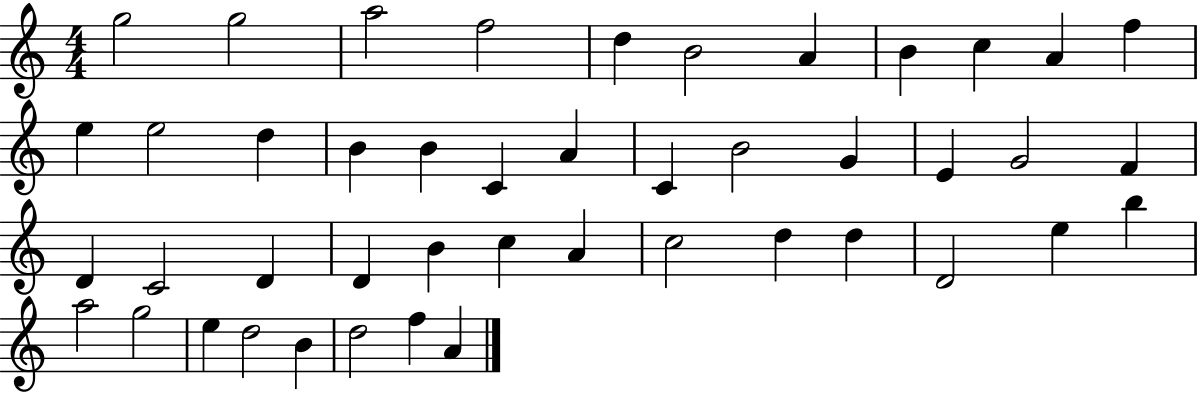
G5/h G5/h A5/h F5/h D5/q B4/h A4/q B4/q C5/q A4/q F5/q E5/q E5/h D5/q B4/q B4/q C4/q A4/q C4/q B4/h G4/q E4/q G4/h F4/q D4/q C4/h D4/q D4/q B4/q C5/q A4/q C5/h D5/q D5/q D4/h E5/q B5/q A5/h G5/h E5/q D5/h B4/q D5/h F5/q A4/q